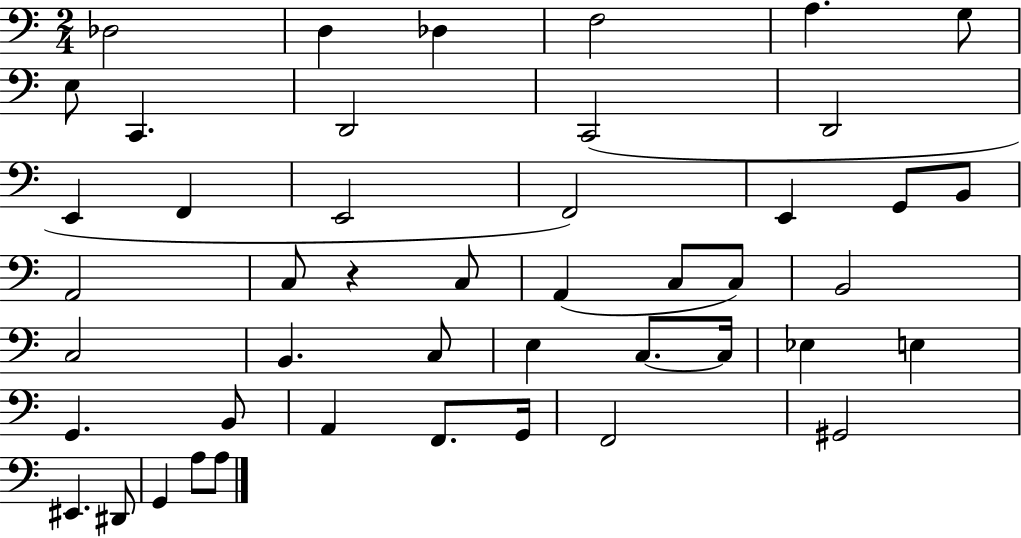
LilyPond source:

{
  \clef bass
  \numericTimeSignature
  \time 2/4
  \key c \major
  des2 | d4 des4 | f2 | a4. g8 | \break e8 c,4. | d,2 | c,2( | d,2 | \break e,4 f,4 | e,2 | f,2) | e,4 g,8 b,8 | \break a,2 | c8 r4 c8 | a,4( c8 c8) | b,2 | \break c2 | b,4. c8 | e4 c8.~ c16 | ees4 e4 | \break g,4. b,8 | a,4 f,8. g,16 | f,2 | gis,2 | \break eis,4. dis,8 | g,4 a8 a8 | \bar "|."
}